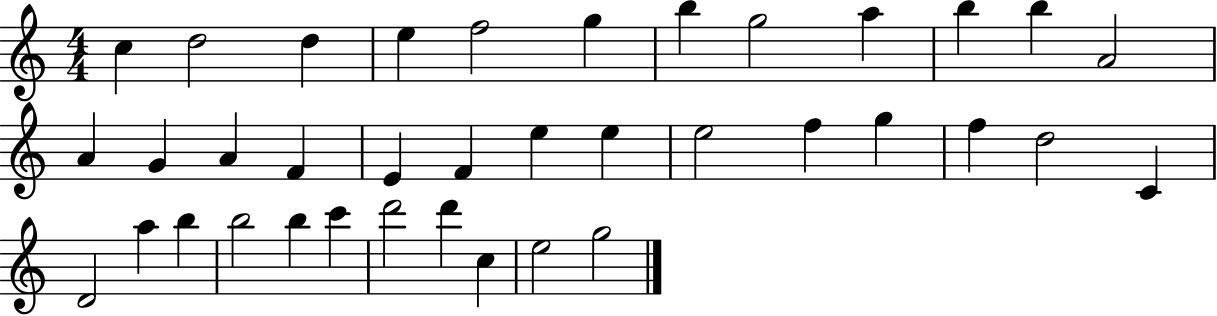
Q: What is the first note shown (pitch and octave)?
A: C5